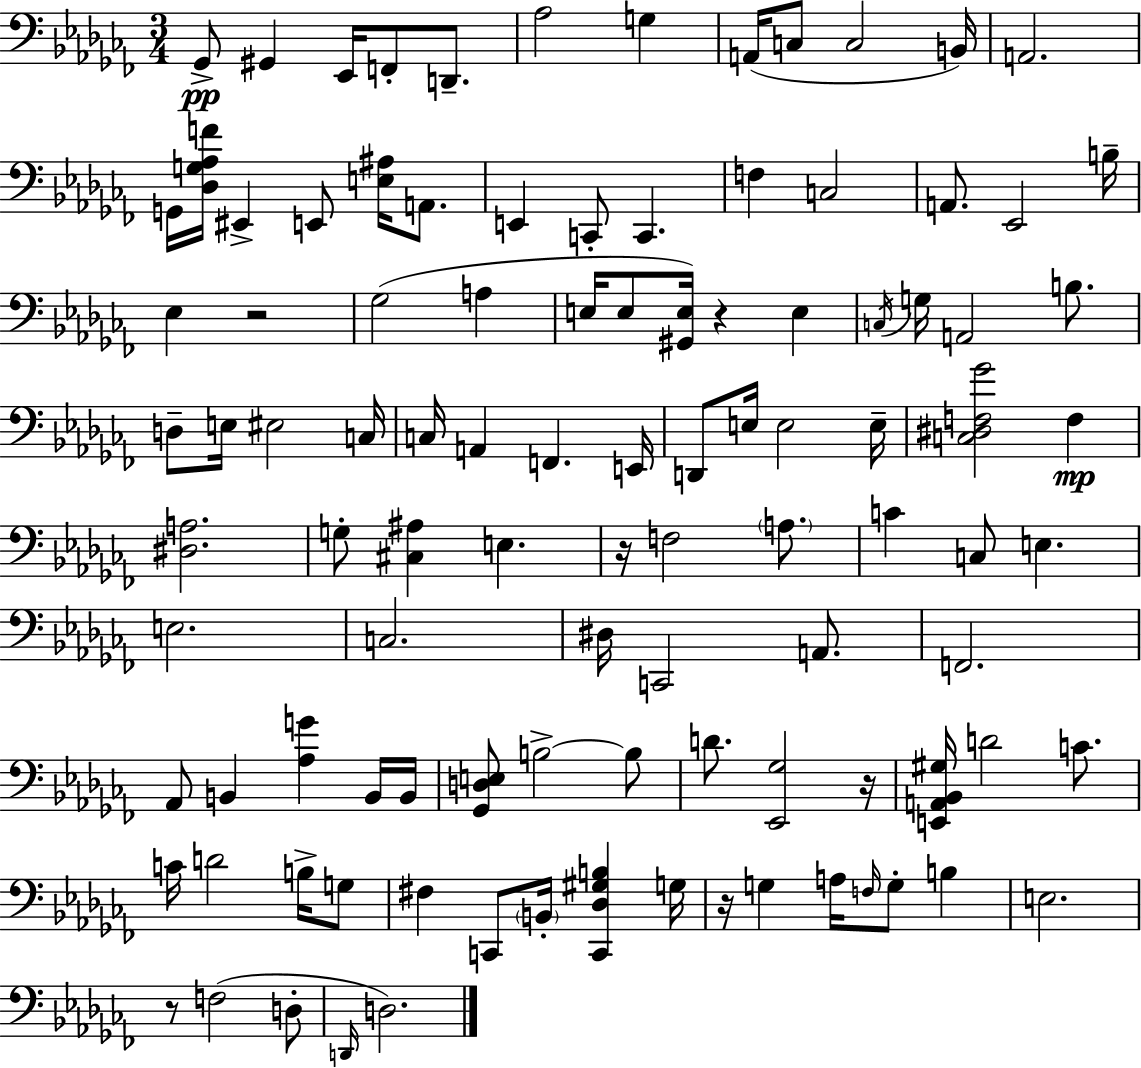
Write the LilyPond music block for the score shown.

{
  \clef bass
  \numericTimeSignature
  \time 3/4
  \key aes \minor
  ges,8->\pp gis,4 ees,16 f,8-. d,8.-- | aes2 g4 | a,16( c8 c2 b,16) | a,2. | \break g,16 <des g aes f'>16 eis,4-> e,8 <e ais>16 a,8. | e,4 c,8-. c,4. | f4 c2 | a,8. ees,2 b16-- | \break ees4 r2 | ges2( a4 | e16 e8 <gis, e>16) r4 e4 | \acciaccatura { c16 } g16 a,2 b8. | \break d8-- e16 eis2 c16 | c16 a,4 f,4. e,16 | d,8 e16 e2 e16-- | <c dis f ges'>2 f4\mp | \break <dis a>2. | g8-. <cis ais>4 e4. | r16 f2 \parenthesize a8. | c'4 c8 e4. | \break e2. | c2. | dis16 c,2 a,8. | f,2. | \break aes,8 b,4 <aes g'>4 b,16 b,16 | <ges, d e>8 b2->~ b8 | d'8. <ees, ges>2 r16 | <e, a, bes, gis>16 d'2 c'8. | \break c'16 d'2 b16-> g8 | fis4 c,8 \parenthesize b,16-. <c, des gis b>4 g16 | r16 g4 a16 \grace { f16 } g8-. b4 | e2. | \break r8 f2( d8-. | \grace { d,16 } d2.) | \bar "|."
}